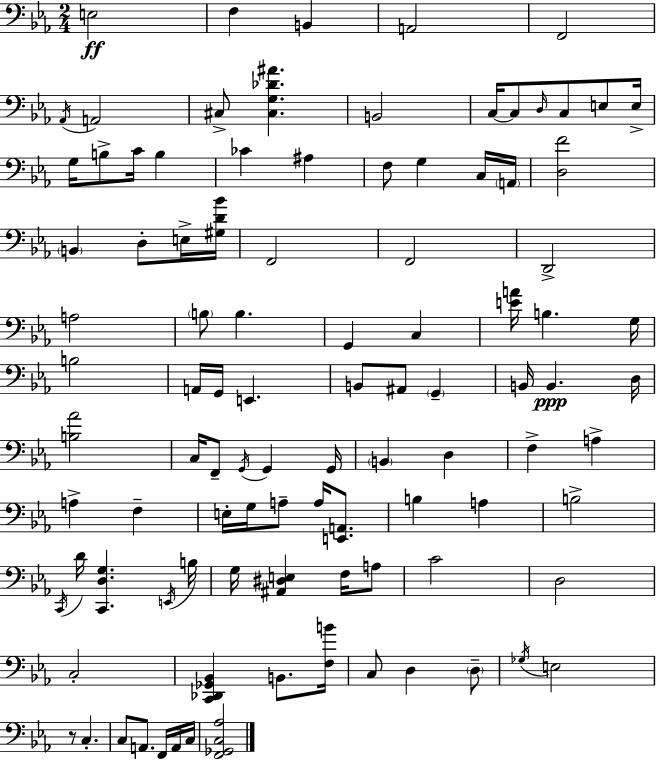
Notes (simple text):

E3/h F3/q B2/q A2/h F2/h {Ab2/s} A2/h C#3/e [C#3,G3,Db4,A#4]/q. B2/h C3/s C3/e {D3/s} C3/e E3/e E3/s G3/s B3/e C4/s B3/q Cb4/q A#3/q F3/e G3/q C3/s A2/s [D3,F4]/h B2/q D3/e E3/s [G#3,D4,Bb4]/s F2/h F2/h D2/h A3/h B3/e B3/q. G2/q C3/q [E4,A4]/s B3/q. G3/s B3/h A2/s G2/s E2/q. B2/e A#2/e G2/q B2/s B2/q. D3/s [B3,Ab4]/h C3/s F2/e {G2/s} G2/q G2/s B2/q D3/q F3/q A3/q A3/q F3/q E3/s G3/s A3/e A3/s [E2,A2]/e. B3/q A3/q B3/h {C2/s} D4/s [C2,D3,G3]/q. {E2/s} B3/s G3/s [A#2,D#3,E3]/q F3/s A3/e C4/h D3/h C3/h [C2,Db2,Gb2,Bb2]/q B2/e. [F3,B4]/s C3/e D3/q D3/e {Gb3/s} E3/h R/e C3/q. C3/e A2/e. F2/s A2/s C3/s [F2,Gb2,C3,Ab3]/h